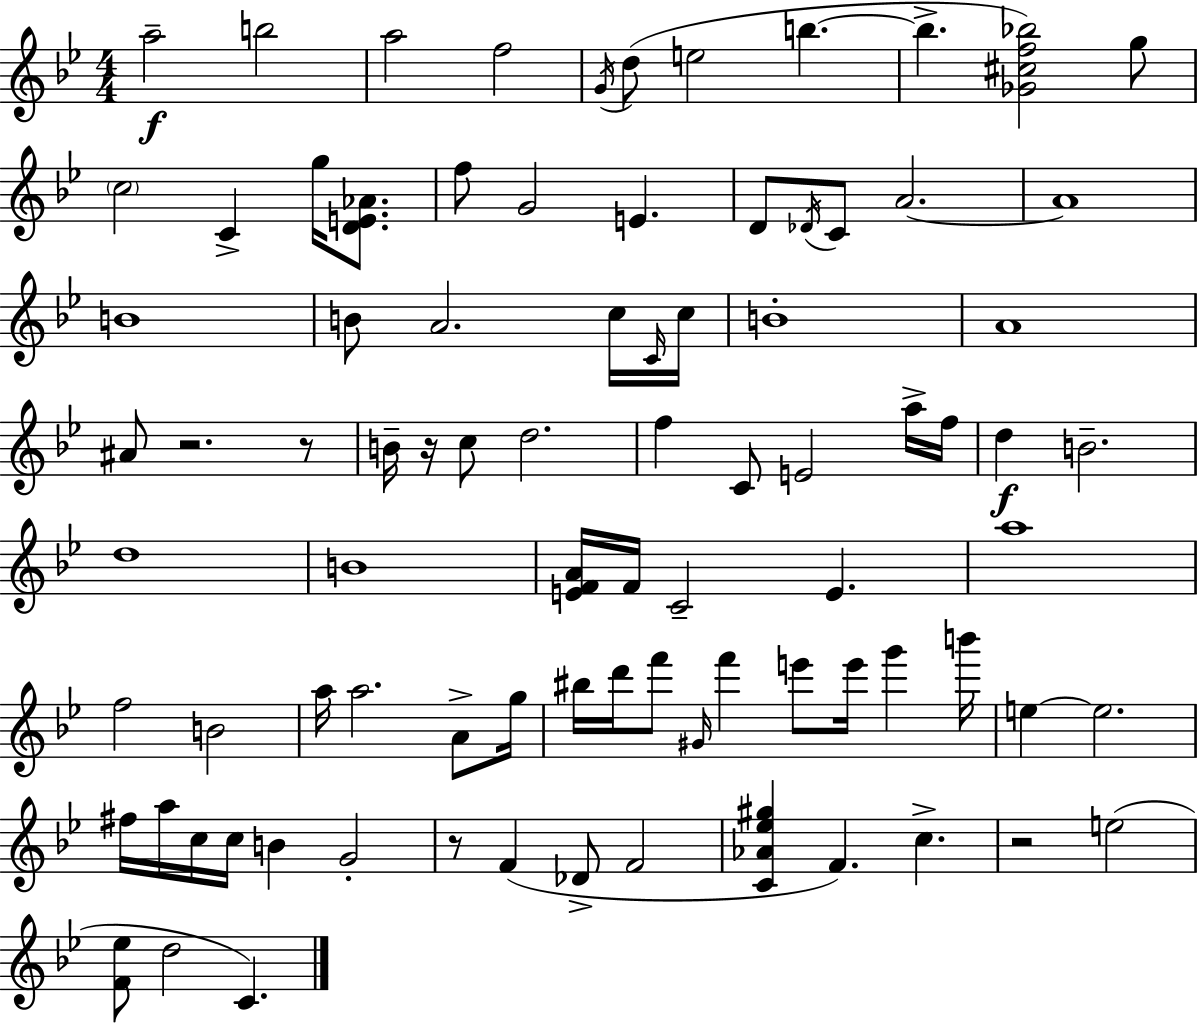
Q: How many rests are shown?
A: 5